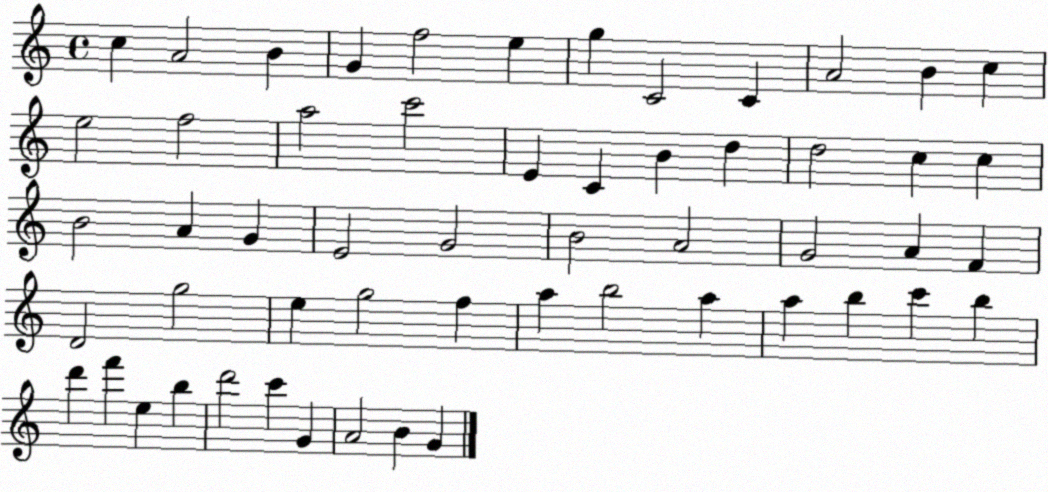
X:1
T:
M:C
L:1/8
K:C
c2 A4 B2 | G2 f4 e2 | g2 C4 C2 | A4 B2 c2 |
e4 f4 | a4 c'4 | E2 C2 B2 d2 | d4 c2 c2 |
B4 A2 G2 | E4 G4 | B4 A4 | G4 A2 F2 |
D4 g4 | e2 g4 f2 | a2 b4 a2 | a2 b2 c'2 b2 |
d'2 f'2 e2 b2 | d'4 c'2 G2 | A4 B2 G2 |]